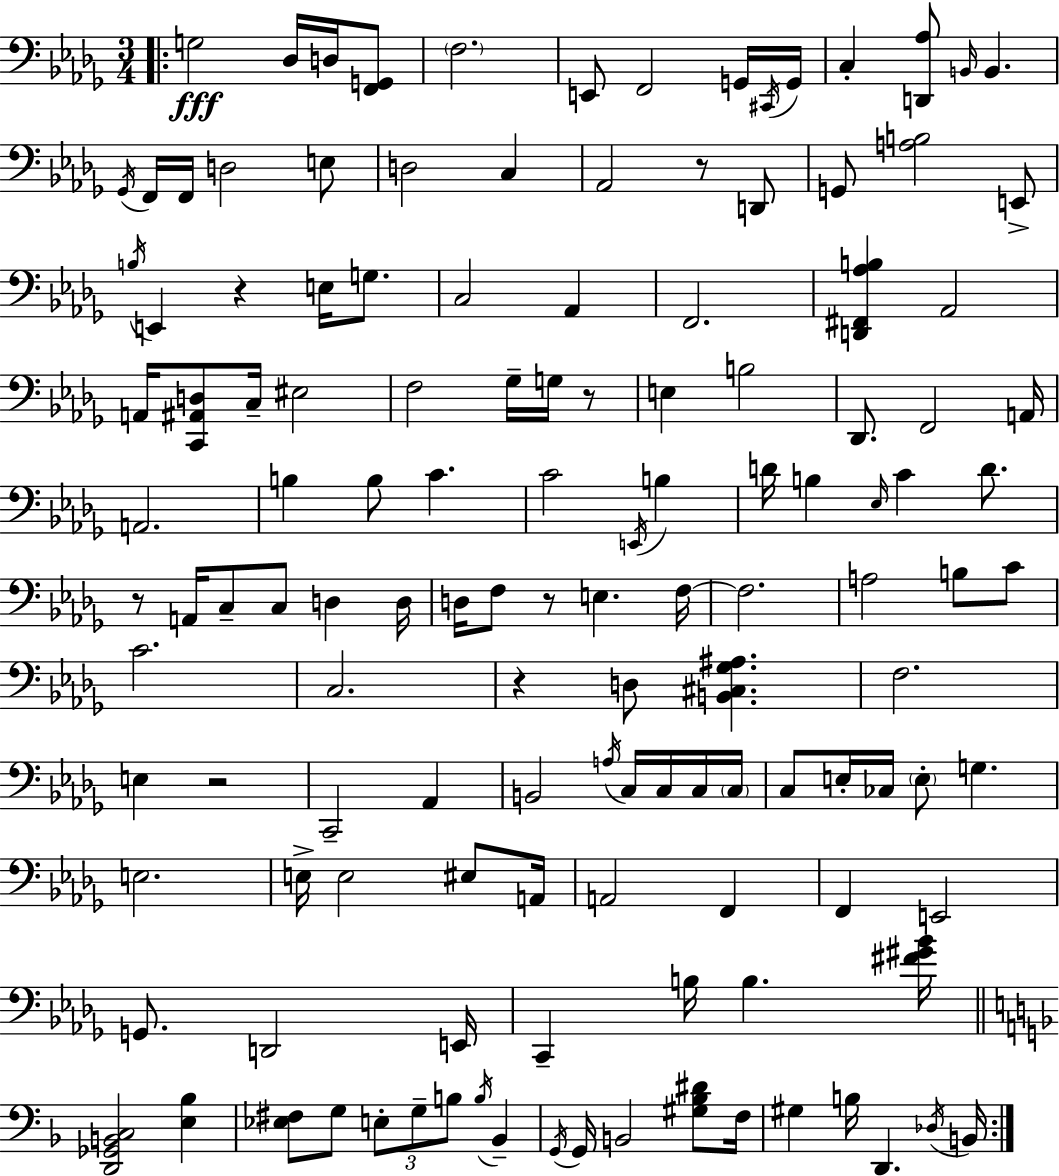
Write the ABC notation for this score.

X:1
T:
M:3/4
L:1/8
K:Bbm clef=bass
|: !fff!=G,4 D,/2 =D,/2 [F,,=G,,] | F,6 | =E,, F,,4 =G,,/2 {/^C,,/2} =G,,/2 | .C,2 [=D,,A,] {=B,,/2} =B,,3 |
{/G,,/2} F,,/2 F,,/2 =D,4 =E, | =D,4 C,2 | A,,4 z =D,, | =G,, [=A,=B,]4 !accent!=E,, |
{/=B,/2} =E,,2 z2 =E,/2 =G,3/2 | C,4 A,,2 | F,,6 | [=D,,^F,,A,=B,]2 A,,4 |
=A,,/2 [C,,^A,,=D,] !tenuto!C,/2 ^E,4 | F,4 !tenuto!G,/2 =G,/2 z | =E,2 =B,4 | D,,3/2 F,,4 =A,,/2 |
=A,,6 | =B,2 =B, C3 | C4 {/=E,,/2} =B,2 | =D/2 =B,2 {E,/2} C2 =D3/2 |
z =A,,/2 !tenuto!C, C, =D,2 =D,/2 | =D,/2 F, z =E,3 F,/2- | F,6 | =A,4 =B, C |
C6 | C,6 | z2 =D, [=B,,^C,G,^A,]3 | F,6 |
=E,2 z4 | !tenuto!C,,4 A,,2 | =B,,4 {/=A,/2} C,/2 C,/2 C,/2 C,/2 | C, .=E,/2 _C,/2 .=E, =G,3 |
=E,6 | !accent!=E,/2 =E,4 ^E, =A,,/2 | =A,,4 F,,2 | F,,2 =E,,4 |
=G,,3/2 =D,,4 =E,,/2 | !tenuto!C,,2 =B,/2 =B,3 [^F^G_B]/2 ||
K:Dm clef=bass
[D,,_G,,=B,,C,]4 [E,_B,]2 | [_E,^F,] G, (3.=E, !tenuto!G, =B, {/=B,/2} !tenuto!_B,,2 | {/G,,/2} G,,/2 =B,,4 [^G,_B,^D] F,/2 | ^G,2 =B,/2 D,,3 {/_D,/2} =B,,/2 :|